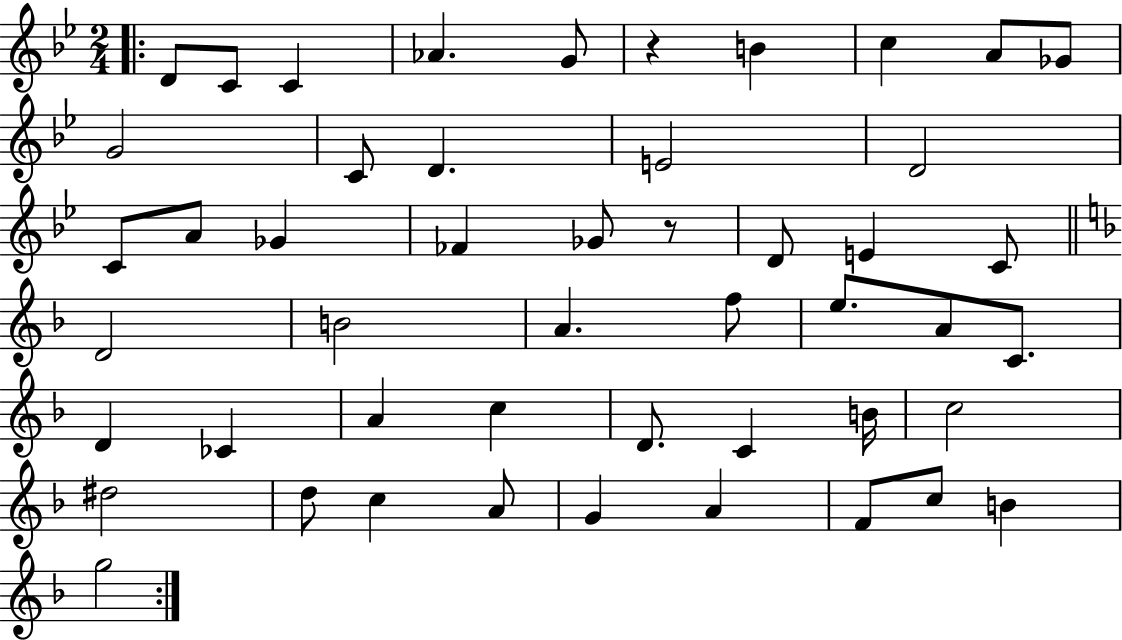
D4/e C4/e C4/q Ab4/q. G4/e R/q B4/q C5/q A4/e Gb4/e G4/h C4/e D4/q. E4/h D4/h C4/e A4/e Gb4/q Fb4/q Gb4/e R/e D4/e E4/q C4/e D4/h B4/h A4/q. F5/e E5/e. A4/e C4/e. D4/q Cb4/q A4/q C5/q D4/e. C4/q B4/s C5/h D#5/h D5/e C5/q A4/e G4/q A4/q F4/e C5/e B4/q G5/h